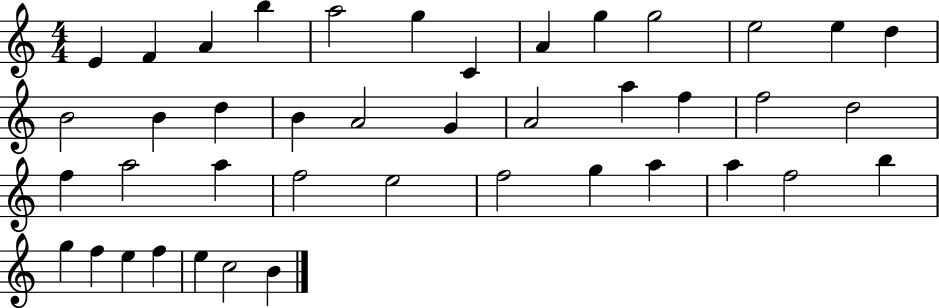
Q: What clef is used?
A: treble